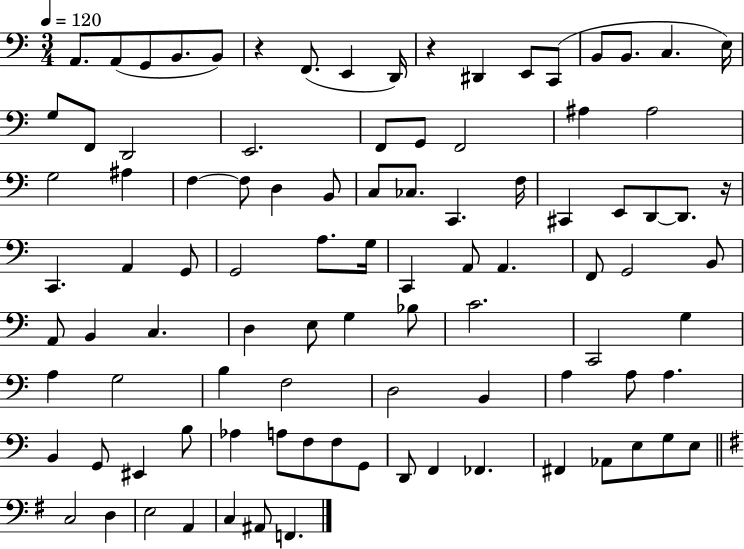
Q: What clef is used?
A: bass